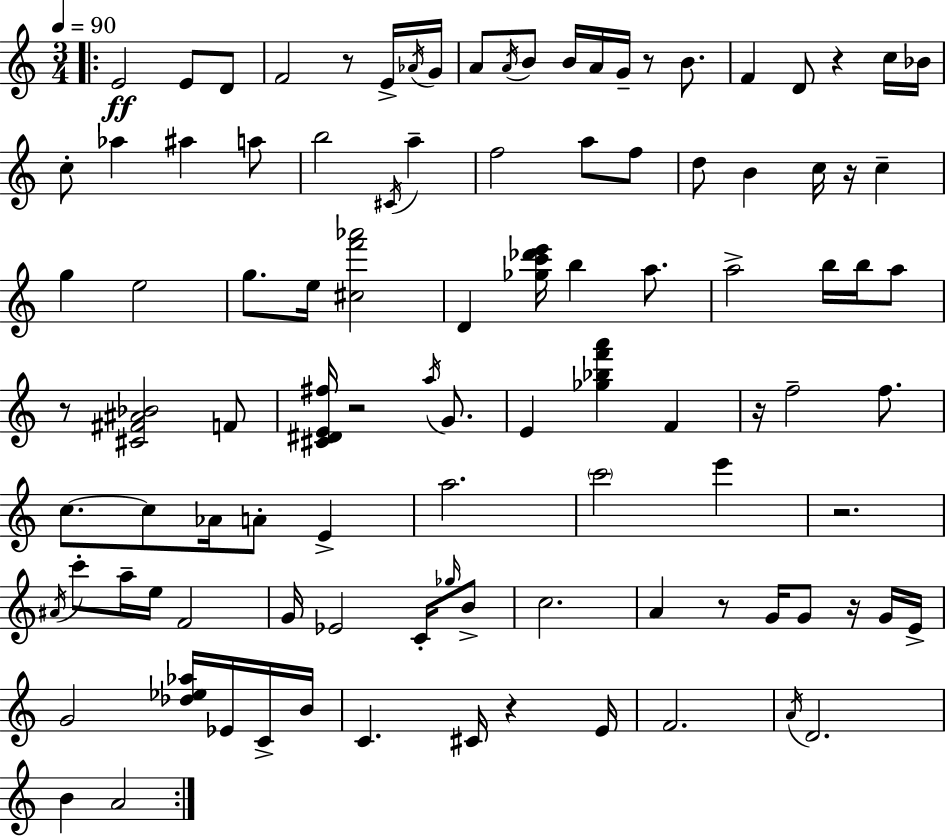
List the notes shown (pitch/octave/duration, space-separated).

E4/h E4/e D4/e F4/h R/e E4/s {Ab4/s} G4/s A4/e {A4/s} B4/e B4/s A4/s G4/s R/e B4/e. F4/q D4/e R/q C5/s Bb4/s C5/e Ab5/q A#5/q A5/e B5/h {C#4/s} A5/q F5/h A5/e F5/e D5/e B4/q C5/s R/s C5/q G5/q E5/h G5/e. E5/s [C#5,F6,Ab6]/h D4/q [Gb5,C6,Db6,E6]/s B5/q A5/e. A5/h B5/s B5/s A5/e R/e [C#4,F#4,A#4,Bb4]/h F4/e [C#4,D#4,E4,F#5]/s R/h {A5/s} G4/e. E4/q [Gb5,Bb5,F6,A6]/q F4/q R/s F5/h F5/e. C5/e. C5/e Ab4/s A4/e E4/q A5/h. C6/h E6/q R/h. {A#4/s} C6/e A5/s E5/s F4/h G4/s Eb4/h C4/s {Gb5/s} B4/e C5/h. A4/q R/e G4/s G4/e R/s G4/s E4/s G4/h [Db5,Eb5,Ab5]/s Eb4/s C4/s B4/s C4/q. C#4/s R/q E4/s F4/h. {A4/s} D4/h. B4/q A4/h